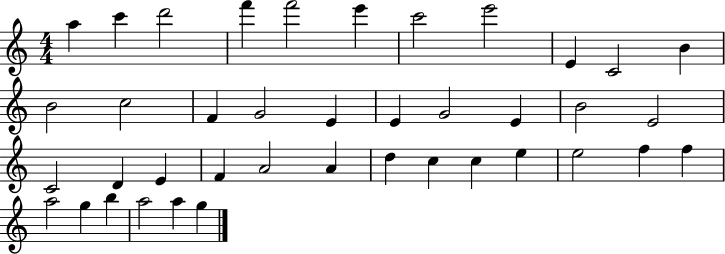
{
  \clef treble
  \numericTimeSignature
  \time 4/4
  \key c \major
  a''4 c'''4 d'''2 | f'''4 f'''2 e'''4 | c'''2 e'''2 | e'4 c'2 b'4 | \break b'2 c''2 | f'4 g'2 e'4 | e'4 g'2 e'4 | b'2 e'2 | \break c'2 d'4 e'4 | f'4 a'2 a'4 | d''4 c''4 c''4 e''4 | e''2 f''4 f''4 | \break a''2 g''4 b''4 | a''2 a''4 g''4 | \bar "|."
}